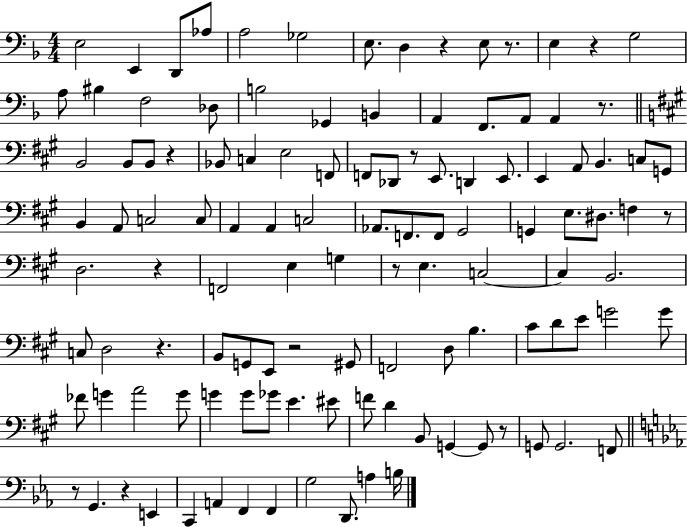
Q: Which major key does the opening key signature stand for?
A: F major